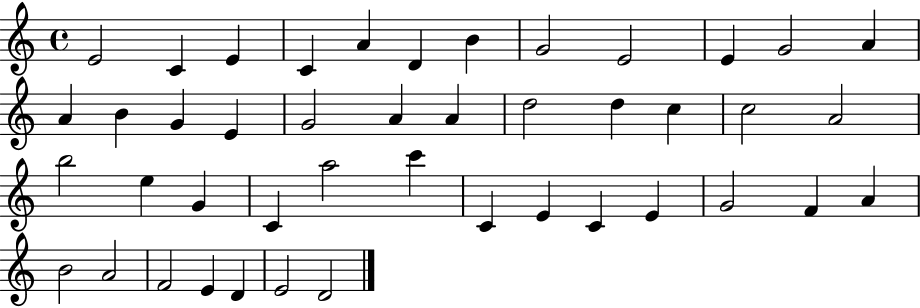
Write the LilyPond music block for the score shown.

{
  \clef treble
  \time 4/4
  \defaultTimeSignature
  \key c \major
  e'2 c'4 e'4 | c'4 a'4 d'4 b'4 | g'2 e'2 | e'4 g'2 a'4 | \break a'4 b'4 g'4 e'4 | g'2 a'4 a'4 | d''2 d''4 c''4 | c''2 a'2 | \break b''2 e''4 g'4 | c'4 a''2 c'''4 | c'4 e'4 c'4 e'4 | g'2 f'4 a'4 | \break b'2 a'2 | f'2 e'4 d'4 | e'2 d'2 | \bar "|."
}